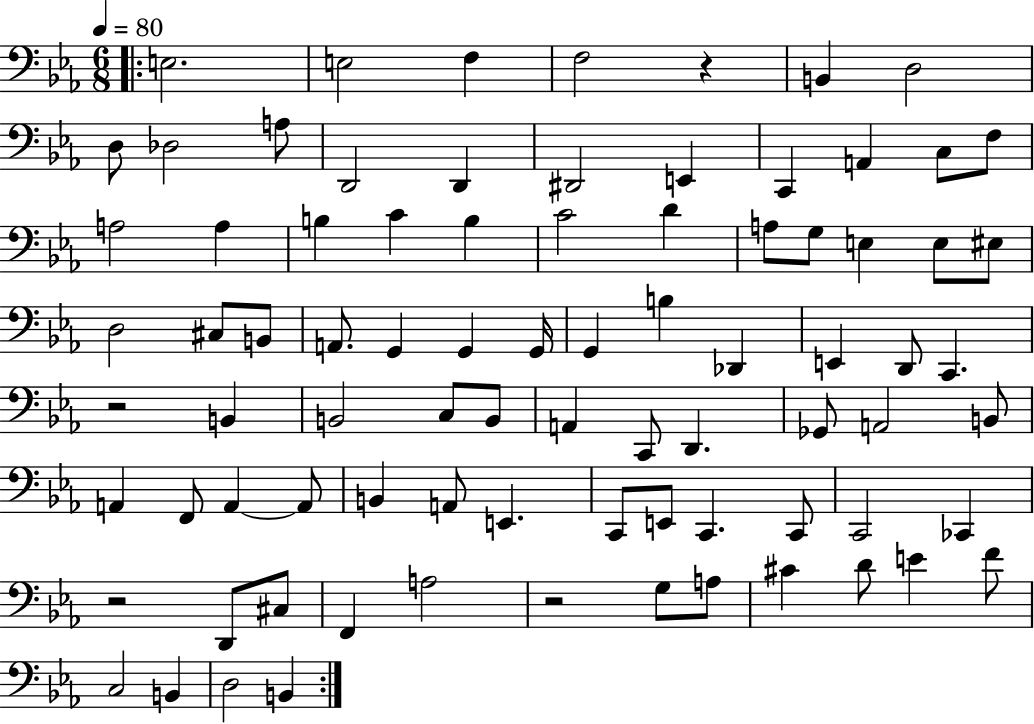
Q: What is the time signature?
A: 6/8